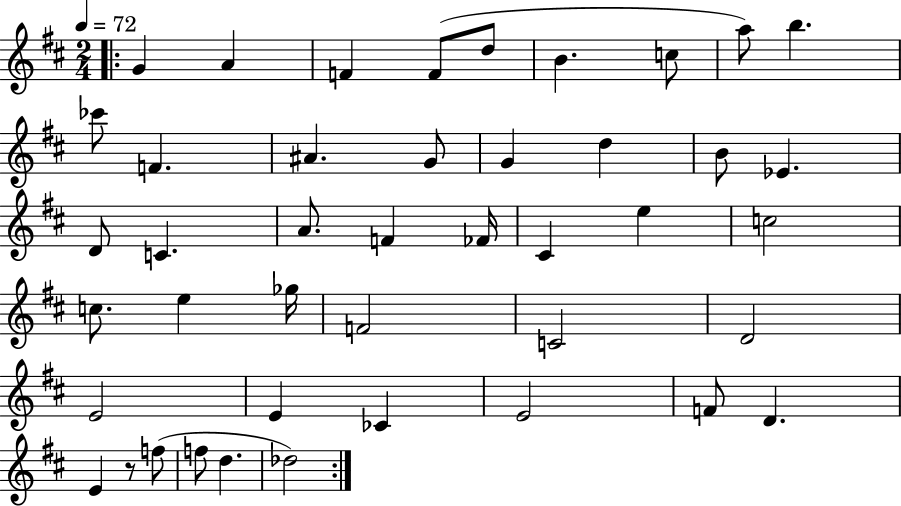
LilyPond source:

{
  \clef treble
  \numericTimeSignature
  \time 2/4
  \key d \major
  \tempo 4 = 72
  \repeat volta 2 { \bar ".|:" g'4 a'4 | f'4 f'8( d''8 | b'4. c''8 | a''8) b''4. | \break ces'''8 f'4. | ais'4. g'8 | g'4 d''4 | b'8 ees'4. | \break d'8 c'4. | a'8. f'4 fes'16 | cis'4 e''4 | c''2 | \break c''8. e''4 ges''16 | f'2 | c'2 | d'2 | \break e'2 | e'4 ces'4 | e'2 | f'8 d'4. | \break e'4 r8 f''8( | f''8 d''4. | des''2) | }
}